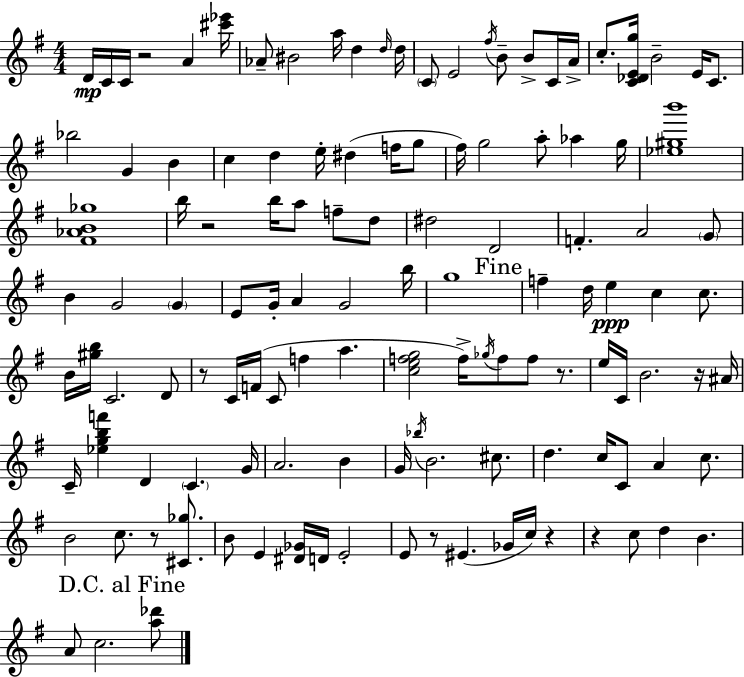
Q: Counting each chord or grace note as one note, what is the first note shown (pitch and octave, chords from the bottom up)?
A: D4